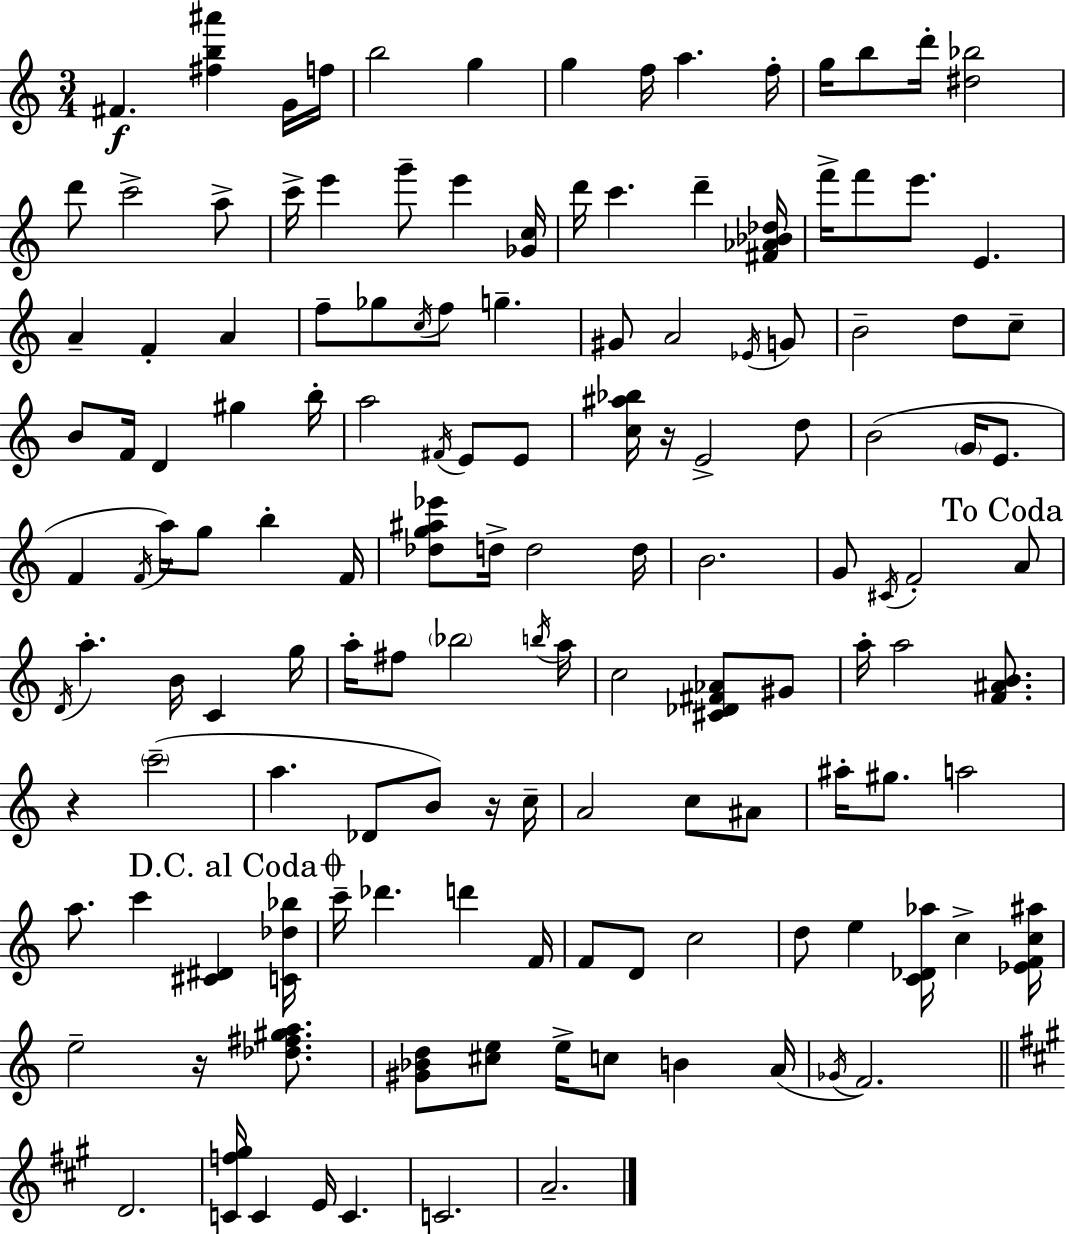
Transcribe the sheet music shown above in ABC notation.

X:1
T:
M:3/4
L:1/8
K:C
!f!^F3 [^fb^a']2 G/2 =f/2 | b4 g2 | g2 f/2 a3 .f/2 | g/2 b .d'/2 [^d_b]4 |
d' !accent!c'4 !accent!a | !accent!c'/2 e'2 !tenuto!g' e'2 [_Gc]/2 | d'/2 c'3 !tenuto!d'2 [^F_A_B_d]/2 | !accent!f'/2 f' e'3/2 E3 |
!tenuto!A2 .F2 A2 | !tenuto!f _g {/c/2} f !tenuto!=g3 | ^G A4 {/_E/2} =G | !tenuto!B4 d !tenuto!c |
B F/2 D2 ^g2 .b/2 | a4 {/^F/2} E E | [c^a_b]/2 z/2 !accent!E4 d | (B4 G/2 E3/2 |
F2 {/F/2} a/2) g .b2 F/2 | [_dg^a_e'] !accent!=d/2 =d4 =d/2 | B6 | G {/^C/2} .F4 A "^To Coda"|
{/D/2} .a3 B/2 C2 g/2 | .a/2 ^f _b4 {/=b/2} a/2 | c4 [^C_D^F_A] ^G | .a/2 a4 [F^AB]3/2 |
z2 (!tenuto!c'4 | a3 _D B) z/2 !tenuto!c/2 | A4 c ^A | .^a/2 ^g3/2 =a4 |
a3/2 c'2 [^C^D]2 [=C_d_b]/2 "^D.C. al Coda"| !coda!!tenuto!c'/2 _d'3 =d'2 F/2 | F D c4 | d e2 [C_D_a]/2 !accent!c2 [_EFc^a]/2 |
!tenuto!e4 z/2 [_d^f^ga]3/2 | [^G_Bd] [^ce] !accent!e/2 =c =B2 (A/2 | {/_G/2} F6) ||
K:A
D6 | [=C=fg]/2 =C2 E/2 =C3 | =C6 | !tenuto!A6 |]